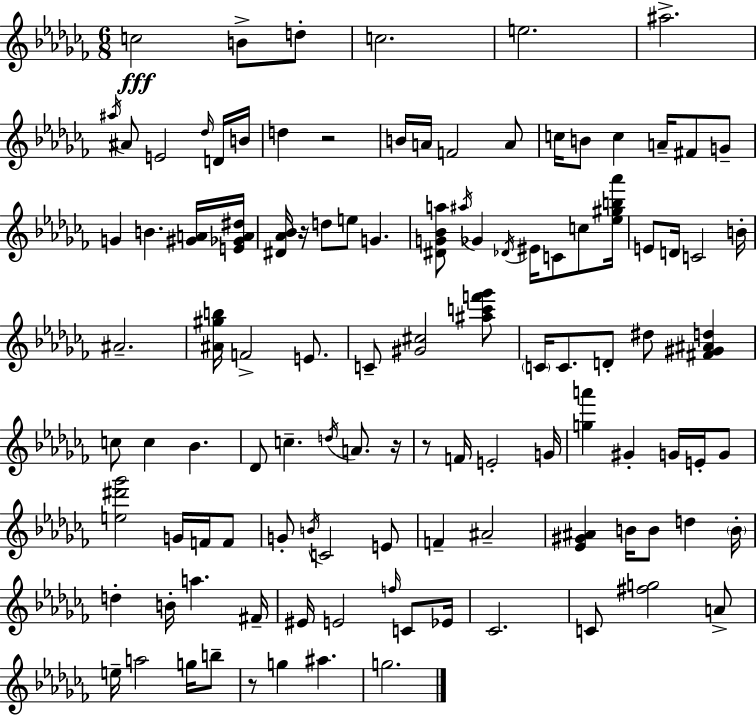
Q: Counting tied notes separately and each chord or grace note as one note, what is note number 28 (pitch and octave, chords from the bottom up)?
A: [D#4,Ab4,Bb4]